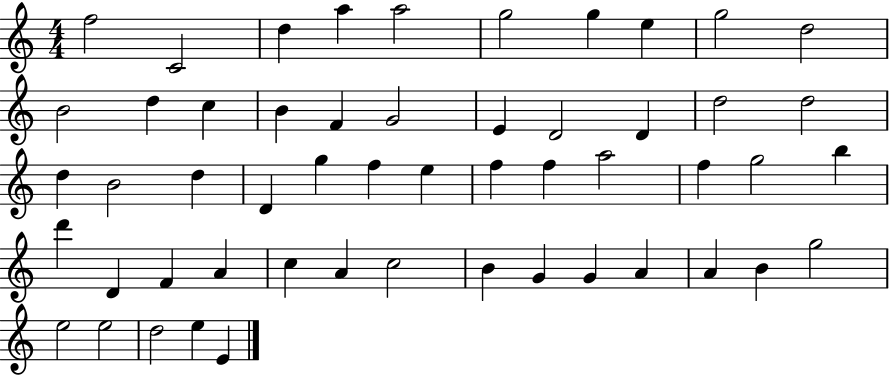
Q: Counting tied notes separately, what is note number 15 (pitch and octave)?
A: F4